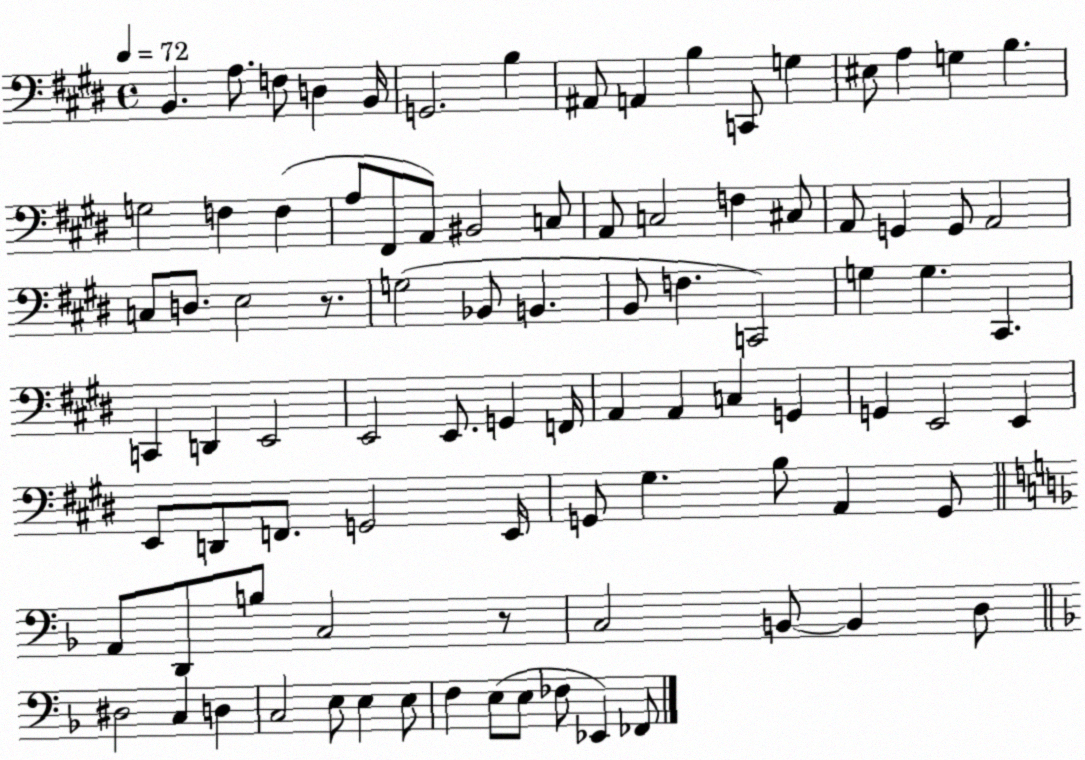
X:1
T:
M:C
L:1/8
Q:1/4=72
K:E clef=bass
B,,3 A,3/2 =F, =D,2 B,,/2 | =G,,6 B,2 | ^A,, =A,,2 B,2 =C,, =G,2 | ^E, A,2 =G,2 B,3 |
=G,4 =F,2 (=F,2 | A, F,, A,,) ^B,,4 =C, | A,, =C,4 =F,2 ^C, | A,, =G,,2 =G,, A,,4 |
=C, =D,3/2 E,4 z3/2 | (=G,4 _B,, =B,,3 | B,, =F,3 =C,,4) | =G,2 =G,3 C,,3 |
=C,,2 =D,,2 E,,4 | E,,4 E,,3/2 =G,,2 =F,,/2 | A,,2 A,,2 =C,2 =G,,2 | =G,,2 E,,4 E,,2 |
E,, =D,, =F,,3/2 =G,,4 E,,/2 | =G,, ^G,3 B, A,,2 =G,, ||
K:F clef=bass
A,, D,, =B, C,4 z | C,4 =B,,- =B,,2 D, ||
K:Dm clef=bass
^D,4 C,2 =D,2 | C,4 E, E,2 E, | F,2 (E, E, _F, _E,,2) _F,, |]